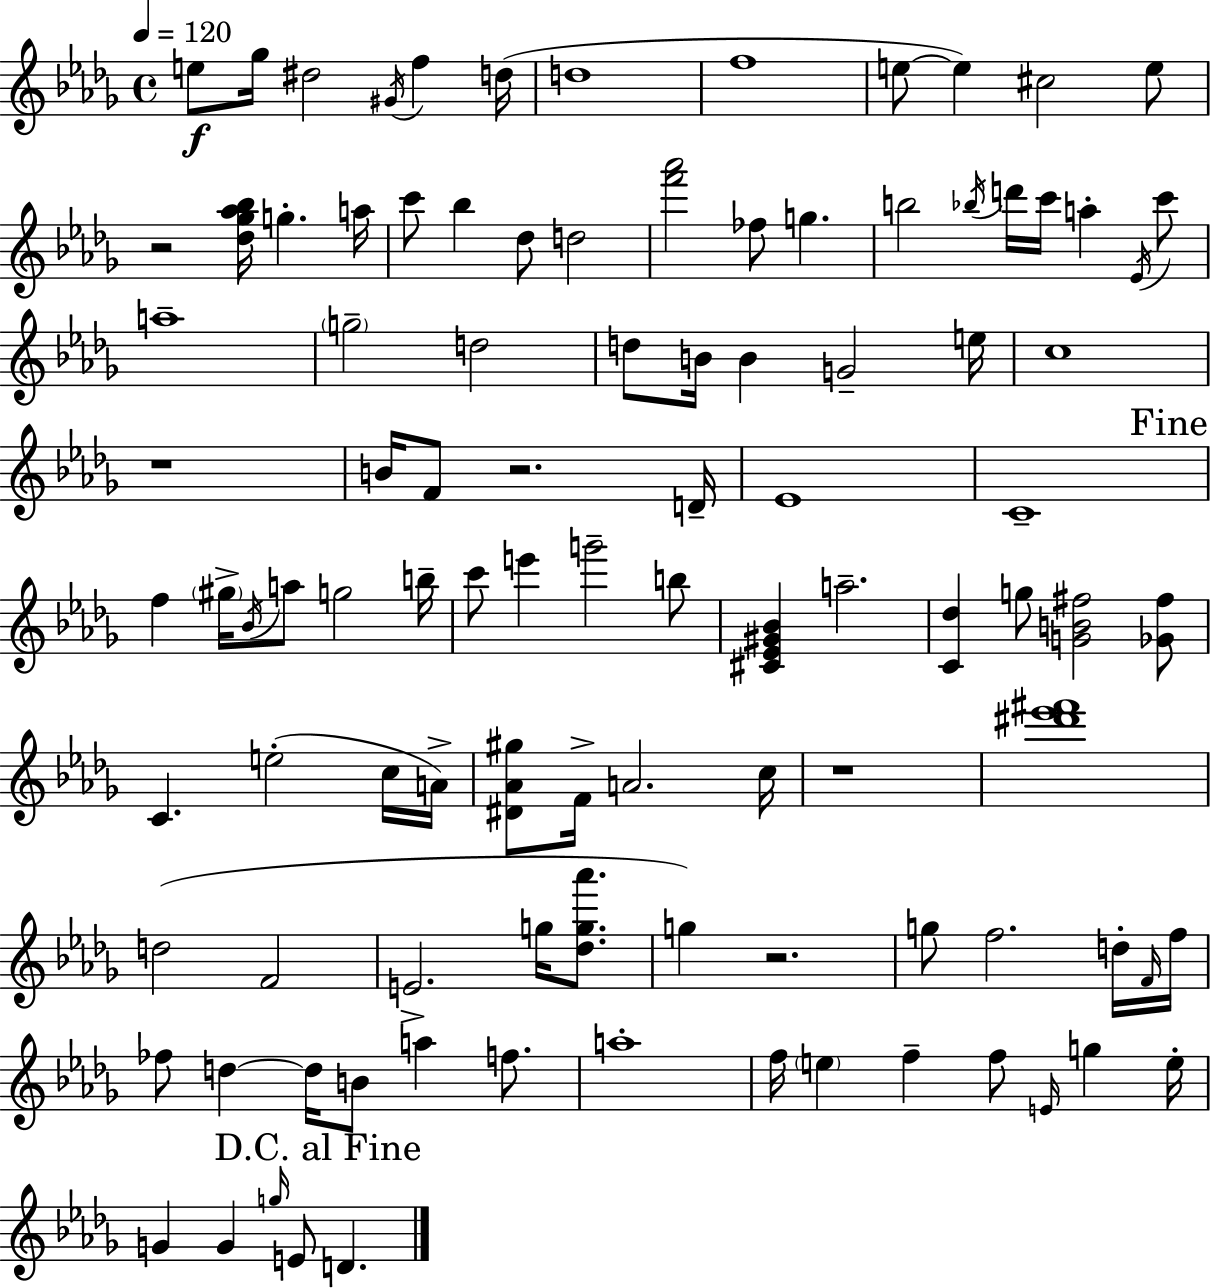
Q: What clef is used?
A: treble